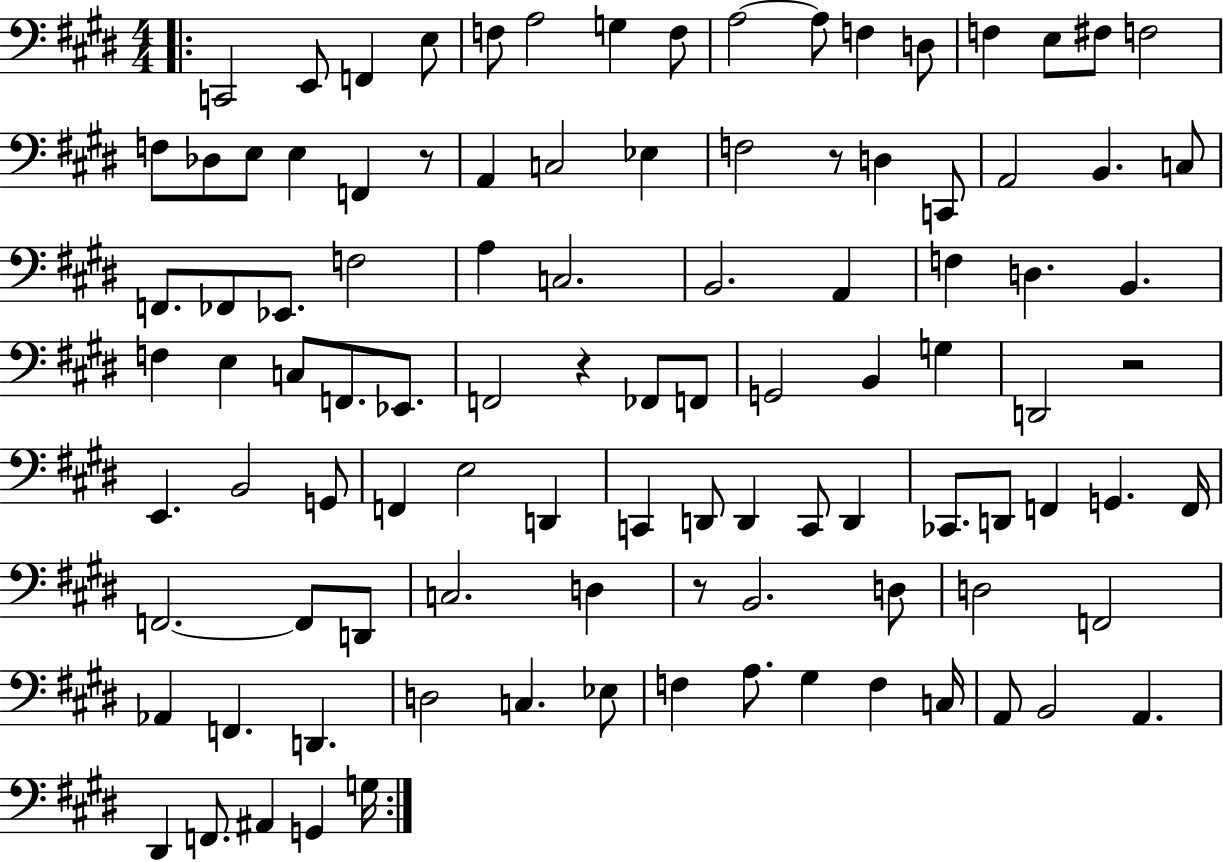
X:1
T:
M:4/4
L:1/8
K:E clef=bass
|: =C,,4 E,, =F,,2 E, | =F, A,4 =G,2 =F, | A,4- A, =F,2 =D, | =F,2 E, ^F, =F,4 |
=F, _D, E, E,2 =F,,2 z | A,,2 =C,4 _E,2 | =F,4 z =D,2 =C,, | A,,4 B,,3 =C, |
=F,,3/2 _F,, _E,,3/2 =F,4 | A,2 =C,6 | B,,6 A,,2 | =F,2 =D,3 B,,3 |
=F,2 E,2 =C, =F,,3/2 _E,,3/2 | =F,,4 z2 _F,, =F,, | =G,,4 B,,2 =G,2 | =D,,4 z4 |
E,,3 B,,4 =G,, | =F,,2 E,4 =D,,2 | =C,,2 =D,, =D,,2 =C,, =D,,2 | _C,,3/2 =D,, =F,,2 =G,,3 =F,,/2 |
=F,,6- =F,, =D,, | =C,6 =D,2 | z B,,6 =D, | =D,4 =F,,4 |
_A,,2 =F,,3 =D,,3 | =D,4 =C,3 _E, | =F,2 A,3/2 G,2 =F,2 =C,/2 | A,, B,,4 A,,3 |
D,,2 =F,,3/2 ^A,,2 =G,,2 =G,/2 :|